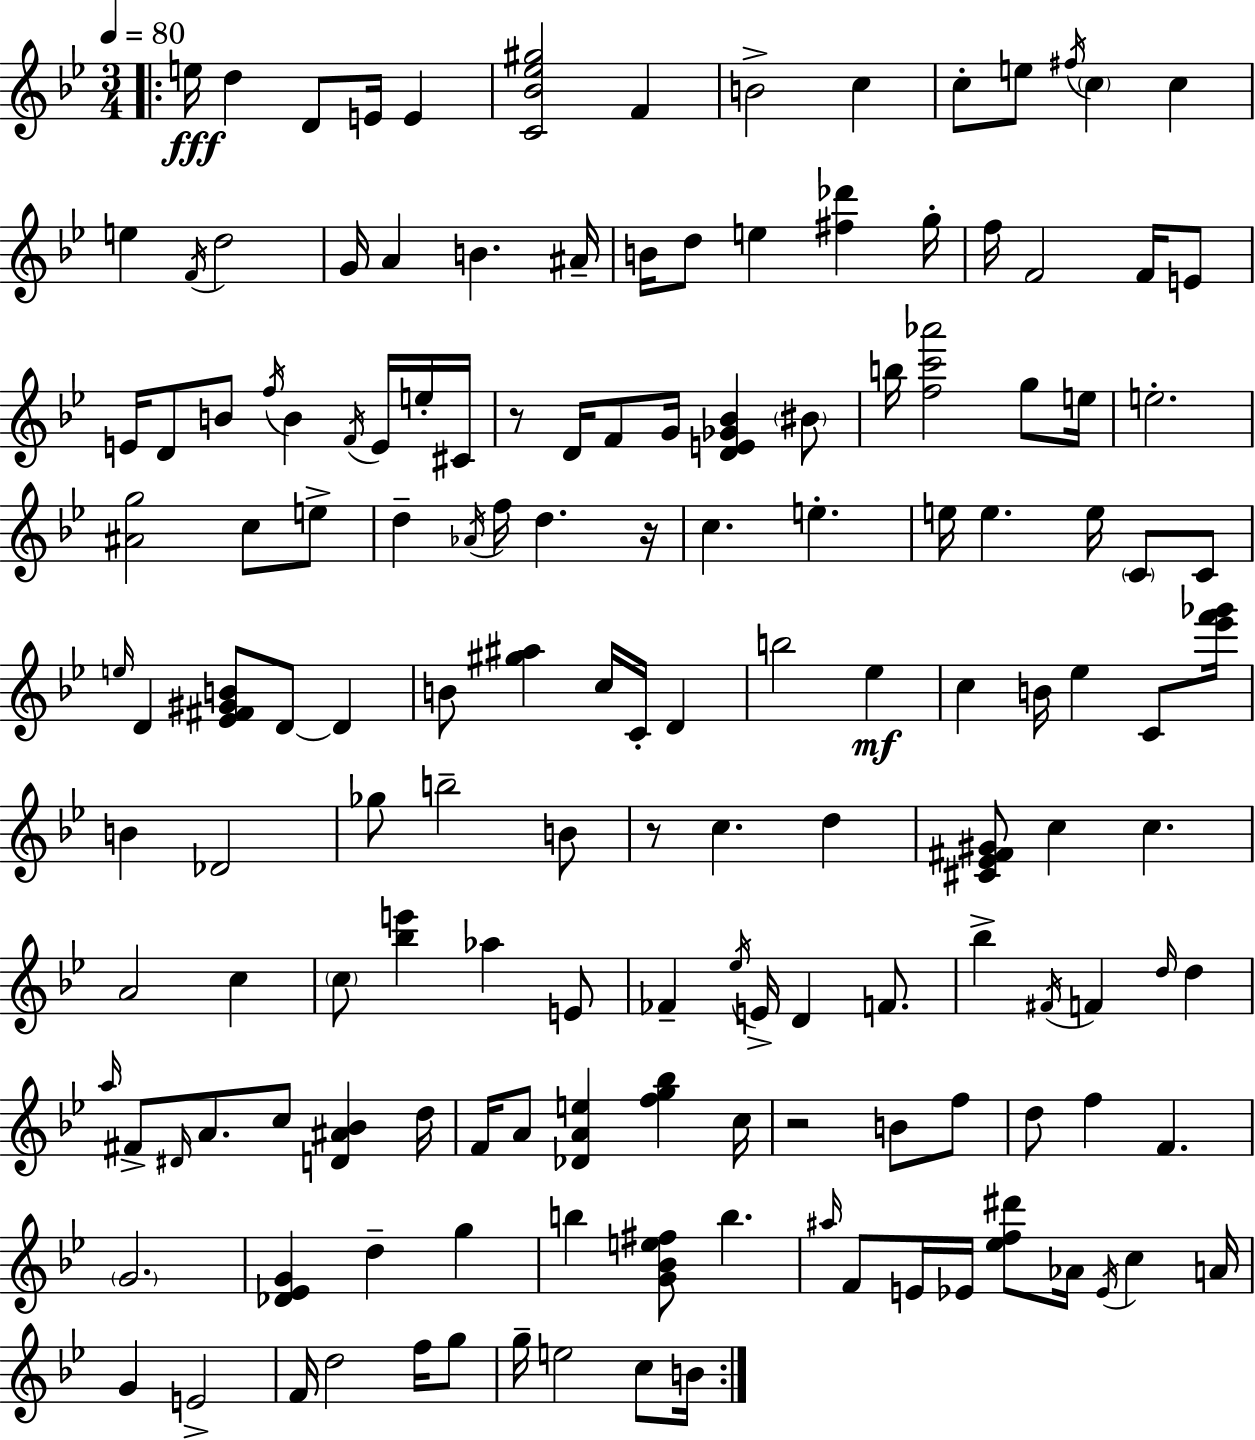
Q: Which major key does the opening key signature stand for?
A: Bb major